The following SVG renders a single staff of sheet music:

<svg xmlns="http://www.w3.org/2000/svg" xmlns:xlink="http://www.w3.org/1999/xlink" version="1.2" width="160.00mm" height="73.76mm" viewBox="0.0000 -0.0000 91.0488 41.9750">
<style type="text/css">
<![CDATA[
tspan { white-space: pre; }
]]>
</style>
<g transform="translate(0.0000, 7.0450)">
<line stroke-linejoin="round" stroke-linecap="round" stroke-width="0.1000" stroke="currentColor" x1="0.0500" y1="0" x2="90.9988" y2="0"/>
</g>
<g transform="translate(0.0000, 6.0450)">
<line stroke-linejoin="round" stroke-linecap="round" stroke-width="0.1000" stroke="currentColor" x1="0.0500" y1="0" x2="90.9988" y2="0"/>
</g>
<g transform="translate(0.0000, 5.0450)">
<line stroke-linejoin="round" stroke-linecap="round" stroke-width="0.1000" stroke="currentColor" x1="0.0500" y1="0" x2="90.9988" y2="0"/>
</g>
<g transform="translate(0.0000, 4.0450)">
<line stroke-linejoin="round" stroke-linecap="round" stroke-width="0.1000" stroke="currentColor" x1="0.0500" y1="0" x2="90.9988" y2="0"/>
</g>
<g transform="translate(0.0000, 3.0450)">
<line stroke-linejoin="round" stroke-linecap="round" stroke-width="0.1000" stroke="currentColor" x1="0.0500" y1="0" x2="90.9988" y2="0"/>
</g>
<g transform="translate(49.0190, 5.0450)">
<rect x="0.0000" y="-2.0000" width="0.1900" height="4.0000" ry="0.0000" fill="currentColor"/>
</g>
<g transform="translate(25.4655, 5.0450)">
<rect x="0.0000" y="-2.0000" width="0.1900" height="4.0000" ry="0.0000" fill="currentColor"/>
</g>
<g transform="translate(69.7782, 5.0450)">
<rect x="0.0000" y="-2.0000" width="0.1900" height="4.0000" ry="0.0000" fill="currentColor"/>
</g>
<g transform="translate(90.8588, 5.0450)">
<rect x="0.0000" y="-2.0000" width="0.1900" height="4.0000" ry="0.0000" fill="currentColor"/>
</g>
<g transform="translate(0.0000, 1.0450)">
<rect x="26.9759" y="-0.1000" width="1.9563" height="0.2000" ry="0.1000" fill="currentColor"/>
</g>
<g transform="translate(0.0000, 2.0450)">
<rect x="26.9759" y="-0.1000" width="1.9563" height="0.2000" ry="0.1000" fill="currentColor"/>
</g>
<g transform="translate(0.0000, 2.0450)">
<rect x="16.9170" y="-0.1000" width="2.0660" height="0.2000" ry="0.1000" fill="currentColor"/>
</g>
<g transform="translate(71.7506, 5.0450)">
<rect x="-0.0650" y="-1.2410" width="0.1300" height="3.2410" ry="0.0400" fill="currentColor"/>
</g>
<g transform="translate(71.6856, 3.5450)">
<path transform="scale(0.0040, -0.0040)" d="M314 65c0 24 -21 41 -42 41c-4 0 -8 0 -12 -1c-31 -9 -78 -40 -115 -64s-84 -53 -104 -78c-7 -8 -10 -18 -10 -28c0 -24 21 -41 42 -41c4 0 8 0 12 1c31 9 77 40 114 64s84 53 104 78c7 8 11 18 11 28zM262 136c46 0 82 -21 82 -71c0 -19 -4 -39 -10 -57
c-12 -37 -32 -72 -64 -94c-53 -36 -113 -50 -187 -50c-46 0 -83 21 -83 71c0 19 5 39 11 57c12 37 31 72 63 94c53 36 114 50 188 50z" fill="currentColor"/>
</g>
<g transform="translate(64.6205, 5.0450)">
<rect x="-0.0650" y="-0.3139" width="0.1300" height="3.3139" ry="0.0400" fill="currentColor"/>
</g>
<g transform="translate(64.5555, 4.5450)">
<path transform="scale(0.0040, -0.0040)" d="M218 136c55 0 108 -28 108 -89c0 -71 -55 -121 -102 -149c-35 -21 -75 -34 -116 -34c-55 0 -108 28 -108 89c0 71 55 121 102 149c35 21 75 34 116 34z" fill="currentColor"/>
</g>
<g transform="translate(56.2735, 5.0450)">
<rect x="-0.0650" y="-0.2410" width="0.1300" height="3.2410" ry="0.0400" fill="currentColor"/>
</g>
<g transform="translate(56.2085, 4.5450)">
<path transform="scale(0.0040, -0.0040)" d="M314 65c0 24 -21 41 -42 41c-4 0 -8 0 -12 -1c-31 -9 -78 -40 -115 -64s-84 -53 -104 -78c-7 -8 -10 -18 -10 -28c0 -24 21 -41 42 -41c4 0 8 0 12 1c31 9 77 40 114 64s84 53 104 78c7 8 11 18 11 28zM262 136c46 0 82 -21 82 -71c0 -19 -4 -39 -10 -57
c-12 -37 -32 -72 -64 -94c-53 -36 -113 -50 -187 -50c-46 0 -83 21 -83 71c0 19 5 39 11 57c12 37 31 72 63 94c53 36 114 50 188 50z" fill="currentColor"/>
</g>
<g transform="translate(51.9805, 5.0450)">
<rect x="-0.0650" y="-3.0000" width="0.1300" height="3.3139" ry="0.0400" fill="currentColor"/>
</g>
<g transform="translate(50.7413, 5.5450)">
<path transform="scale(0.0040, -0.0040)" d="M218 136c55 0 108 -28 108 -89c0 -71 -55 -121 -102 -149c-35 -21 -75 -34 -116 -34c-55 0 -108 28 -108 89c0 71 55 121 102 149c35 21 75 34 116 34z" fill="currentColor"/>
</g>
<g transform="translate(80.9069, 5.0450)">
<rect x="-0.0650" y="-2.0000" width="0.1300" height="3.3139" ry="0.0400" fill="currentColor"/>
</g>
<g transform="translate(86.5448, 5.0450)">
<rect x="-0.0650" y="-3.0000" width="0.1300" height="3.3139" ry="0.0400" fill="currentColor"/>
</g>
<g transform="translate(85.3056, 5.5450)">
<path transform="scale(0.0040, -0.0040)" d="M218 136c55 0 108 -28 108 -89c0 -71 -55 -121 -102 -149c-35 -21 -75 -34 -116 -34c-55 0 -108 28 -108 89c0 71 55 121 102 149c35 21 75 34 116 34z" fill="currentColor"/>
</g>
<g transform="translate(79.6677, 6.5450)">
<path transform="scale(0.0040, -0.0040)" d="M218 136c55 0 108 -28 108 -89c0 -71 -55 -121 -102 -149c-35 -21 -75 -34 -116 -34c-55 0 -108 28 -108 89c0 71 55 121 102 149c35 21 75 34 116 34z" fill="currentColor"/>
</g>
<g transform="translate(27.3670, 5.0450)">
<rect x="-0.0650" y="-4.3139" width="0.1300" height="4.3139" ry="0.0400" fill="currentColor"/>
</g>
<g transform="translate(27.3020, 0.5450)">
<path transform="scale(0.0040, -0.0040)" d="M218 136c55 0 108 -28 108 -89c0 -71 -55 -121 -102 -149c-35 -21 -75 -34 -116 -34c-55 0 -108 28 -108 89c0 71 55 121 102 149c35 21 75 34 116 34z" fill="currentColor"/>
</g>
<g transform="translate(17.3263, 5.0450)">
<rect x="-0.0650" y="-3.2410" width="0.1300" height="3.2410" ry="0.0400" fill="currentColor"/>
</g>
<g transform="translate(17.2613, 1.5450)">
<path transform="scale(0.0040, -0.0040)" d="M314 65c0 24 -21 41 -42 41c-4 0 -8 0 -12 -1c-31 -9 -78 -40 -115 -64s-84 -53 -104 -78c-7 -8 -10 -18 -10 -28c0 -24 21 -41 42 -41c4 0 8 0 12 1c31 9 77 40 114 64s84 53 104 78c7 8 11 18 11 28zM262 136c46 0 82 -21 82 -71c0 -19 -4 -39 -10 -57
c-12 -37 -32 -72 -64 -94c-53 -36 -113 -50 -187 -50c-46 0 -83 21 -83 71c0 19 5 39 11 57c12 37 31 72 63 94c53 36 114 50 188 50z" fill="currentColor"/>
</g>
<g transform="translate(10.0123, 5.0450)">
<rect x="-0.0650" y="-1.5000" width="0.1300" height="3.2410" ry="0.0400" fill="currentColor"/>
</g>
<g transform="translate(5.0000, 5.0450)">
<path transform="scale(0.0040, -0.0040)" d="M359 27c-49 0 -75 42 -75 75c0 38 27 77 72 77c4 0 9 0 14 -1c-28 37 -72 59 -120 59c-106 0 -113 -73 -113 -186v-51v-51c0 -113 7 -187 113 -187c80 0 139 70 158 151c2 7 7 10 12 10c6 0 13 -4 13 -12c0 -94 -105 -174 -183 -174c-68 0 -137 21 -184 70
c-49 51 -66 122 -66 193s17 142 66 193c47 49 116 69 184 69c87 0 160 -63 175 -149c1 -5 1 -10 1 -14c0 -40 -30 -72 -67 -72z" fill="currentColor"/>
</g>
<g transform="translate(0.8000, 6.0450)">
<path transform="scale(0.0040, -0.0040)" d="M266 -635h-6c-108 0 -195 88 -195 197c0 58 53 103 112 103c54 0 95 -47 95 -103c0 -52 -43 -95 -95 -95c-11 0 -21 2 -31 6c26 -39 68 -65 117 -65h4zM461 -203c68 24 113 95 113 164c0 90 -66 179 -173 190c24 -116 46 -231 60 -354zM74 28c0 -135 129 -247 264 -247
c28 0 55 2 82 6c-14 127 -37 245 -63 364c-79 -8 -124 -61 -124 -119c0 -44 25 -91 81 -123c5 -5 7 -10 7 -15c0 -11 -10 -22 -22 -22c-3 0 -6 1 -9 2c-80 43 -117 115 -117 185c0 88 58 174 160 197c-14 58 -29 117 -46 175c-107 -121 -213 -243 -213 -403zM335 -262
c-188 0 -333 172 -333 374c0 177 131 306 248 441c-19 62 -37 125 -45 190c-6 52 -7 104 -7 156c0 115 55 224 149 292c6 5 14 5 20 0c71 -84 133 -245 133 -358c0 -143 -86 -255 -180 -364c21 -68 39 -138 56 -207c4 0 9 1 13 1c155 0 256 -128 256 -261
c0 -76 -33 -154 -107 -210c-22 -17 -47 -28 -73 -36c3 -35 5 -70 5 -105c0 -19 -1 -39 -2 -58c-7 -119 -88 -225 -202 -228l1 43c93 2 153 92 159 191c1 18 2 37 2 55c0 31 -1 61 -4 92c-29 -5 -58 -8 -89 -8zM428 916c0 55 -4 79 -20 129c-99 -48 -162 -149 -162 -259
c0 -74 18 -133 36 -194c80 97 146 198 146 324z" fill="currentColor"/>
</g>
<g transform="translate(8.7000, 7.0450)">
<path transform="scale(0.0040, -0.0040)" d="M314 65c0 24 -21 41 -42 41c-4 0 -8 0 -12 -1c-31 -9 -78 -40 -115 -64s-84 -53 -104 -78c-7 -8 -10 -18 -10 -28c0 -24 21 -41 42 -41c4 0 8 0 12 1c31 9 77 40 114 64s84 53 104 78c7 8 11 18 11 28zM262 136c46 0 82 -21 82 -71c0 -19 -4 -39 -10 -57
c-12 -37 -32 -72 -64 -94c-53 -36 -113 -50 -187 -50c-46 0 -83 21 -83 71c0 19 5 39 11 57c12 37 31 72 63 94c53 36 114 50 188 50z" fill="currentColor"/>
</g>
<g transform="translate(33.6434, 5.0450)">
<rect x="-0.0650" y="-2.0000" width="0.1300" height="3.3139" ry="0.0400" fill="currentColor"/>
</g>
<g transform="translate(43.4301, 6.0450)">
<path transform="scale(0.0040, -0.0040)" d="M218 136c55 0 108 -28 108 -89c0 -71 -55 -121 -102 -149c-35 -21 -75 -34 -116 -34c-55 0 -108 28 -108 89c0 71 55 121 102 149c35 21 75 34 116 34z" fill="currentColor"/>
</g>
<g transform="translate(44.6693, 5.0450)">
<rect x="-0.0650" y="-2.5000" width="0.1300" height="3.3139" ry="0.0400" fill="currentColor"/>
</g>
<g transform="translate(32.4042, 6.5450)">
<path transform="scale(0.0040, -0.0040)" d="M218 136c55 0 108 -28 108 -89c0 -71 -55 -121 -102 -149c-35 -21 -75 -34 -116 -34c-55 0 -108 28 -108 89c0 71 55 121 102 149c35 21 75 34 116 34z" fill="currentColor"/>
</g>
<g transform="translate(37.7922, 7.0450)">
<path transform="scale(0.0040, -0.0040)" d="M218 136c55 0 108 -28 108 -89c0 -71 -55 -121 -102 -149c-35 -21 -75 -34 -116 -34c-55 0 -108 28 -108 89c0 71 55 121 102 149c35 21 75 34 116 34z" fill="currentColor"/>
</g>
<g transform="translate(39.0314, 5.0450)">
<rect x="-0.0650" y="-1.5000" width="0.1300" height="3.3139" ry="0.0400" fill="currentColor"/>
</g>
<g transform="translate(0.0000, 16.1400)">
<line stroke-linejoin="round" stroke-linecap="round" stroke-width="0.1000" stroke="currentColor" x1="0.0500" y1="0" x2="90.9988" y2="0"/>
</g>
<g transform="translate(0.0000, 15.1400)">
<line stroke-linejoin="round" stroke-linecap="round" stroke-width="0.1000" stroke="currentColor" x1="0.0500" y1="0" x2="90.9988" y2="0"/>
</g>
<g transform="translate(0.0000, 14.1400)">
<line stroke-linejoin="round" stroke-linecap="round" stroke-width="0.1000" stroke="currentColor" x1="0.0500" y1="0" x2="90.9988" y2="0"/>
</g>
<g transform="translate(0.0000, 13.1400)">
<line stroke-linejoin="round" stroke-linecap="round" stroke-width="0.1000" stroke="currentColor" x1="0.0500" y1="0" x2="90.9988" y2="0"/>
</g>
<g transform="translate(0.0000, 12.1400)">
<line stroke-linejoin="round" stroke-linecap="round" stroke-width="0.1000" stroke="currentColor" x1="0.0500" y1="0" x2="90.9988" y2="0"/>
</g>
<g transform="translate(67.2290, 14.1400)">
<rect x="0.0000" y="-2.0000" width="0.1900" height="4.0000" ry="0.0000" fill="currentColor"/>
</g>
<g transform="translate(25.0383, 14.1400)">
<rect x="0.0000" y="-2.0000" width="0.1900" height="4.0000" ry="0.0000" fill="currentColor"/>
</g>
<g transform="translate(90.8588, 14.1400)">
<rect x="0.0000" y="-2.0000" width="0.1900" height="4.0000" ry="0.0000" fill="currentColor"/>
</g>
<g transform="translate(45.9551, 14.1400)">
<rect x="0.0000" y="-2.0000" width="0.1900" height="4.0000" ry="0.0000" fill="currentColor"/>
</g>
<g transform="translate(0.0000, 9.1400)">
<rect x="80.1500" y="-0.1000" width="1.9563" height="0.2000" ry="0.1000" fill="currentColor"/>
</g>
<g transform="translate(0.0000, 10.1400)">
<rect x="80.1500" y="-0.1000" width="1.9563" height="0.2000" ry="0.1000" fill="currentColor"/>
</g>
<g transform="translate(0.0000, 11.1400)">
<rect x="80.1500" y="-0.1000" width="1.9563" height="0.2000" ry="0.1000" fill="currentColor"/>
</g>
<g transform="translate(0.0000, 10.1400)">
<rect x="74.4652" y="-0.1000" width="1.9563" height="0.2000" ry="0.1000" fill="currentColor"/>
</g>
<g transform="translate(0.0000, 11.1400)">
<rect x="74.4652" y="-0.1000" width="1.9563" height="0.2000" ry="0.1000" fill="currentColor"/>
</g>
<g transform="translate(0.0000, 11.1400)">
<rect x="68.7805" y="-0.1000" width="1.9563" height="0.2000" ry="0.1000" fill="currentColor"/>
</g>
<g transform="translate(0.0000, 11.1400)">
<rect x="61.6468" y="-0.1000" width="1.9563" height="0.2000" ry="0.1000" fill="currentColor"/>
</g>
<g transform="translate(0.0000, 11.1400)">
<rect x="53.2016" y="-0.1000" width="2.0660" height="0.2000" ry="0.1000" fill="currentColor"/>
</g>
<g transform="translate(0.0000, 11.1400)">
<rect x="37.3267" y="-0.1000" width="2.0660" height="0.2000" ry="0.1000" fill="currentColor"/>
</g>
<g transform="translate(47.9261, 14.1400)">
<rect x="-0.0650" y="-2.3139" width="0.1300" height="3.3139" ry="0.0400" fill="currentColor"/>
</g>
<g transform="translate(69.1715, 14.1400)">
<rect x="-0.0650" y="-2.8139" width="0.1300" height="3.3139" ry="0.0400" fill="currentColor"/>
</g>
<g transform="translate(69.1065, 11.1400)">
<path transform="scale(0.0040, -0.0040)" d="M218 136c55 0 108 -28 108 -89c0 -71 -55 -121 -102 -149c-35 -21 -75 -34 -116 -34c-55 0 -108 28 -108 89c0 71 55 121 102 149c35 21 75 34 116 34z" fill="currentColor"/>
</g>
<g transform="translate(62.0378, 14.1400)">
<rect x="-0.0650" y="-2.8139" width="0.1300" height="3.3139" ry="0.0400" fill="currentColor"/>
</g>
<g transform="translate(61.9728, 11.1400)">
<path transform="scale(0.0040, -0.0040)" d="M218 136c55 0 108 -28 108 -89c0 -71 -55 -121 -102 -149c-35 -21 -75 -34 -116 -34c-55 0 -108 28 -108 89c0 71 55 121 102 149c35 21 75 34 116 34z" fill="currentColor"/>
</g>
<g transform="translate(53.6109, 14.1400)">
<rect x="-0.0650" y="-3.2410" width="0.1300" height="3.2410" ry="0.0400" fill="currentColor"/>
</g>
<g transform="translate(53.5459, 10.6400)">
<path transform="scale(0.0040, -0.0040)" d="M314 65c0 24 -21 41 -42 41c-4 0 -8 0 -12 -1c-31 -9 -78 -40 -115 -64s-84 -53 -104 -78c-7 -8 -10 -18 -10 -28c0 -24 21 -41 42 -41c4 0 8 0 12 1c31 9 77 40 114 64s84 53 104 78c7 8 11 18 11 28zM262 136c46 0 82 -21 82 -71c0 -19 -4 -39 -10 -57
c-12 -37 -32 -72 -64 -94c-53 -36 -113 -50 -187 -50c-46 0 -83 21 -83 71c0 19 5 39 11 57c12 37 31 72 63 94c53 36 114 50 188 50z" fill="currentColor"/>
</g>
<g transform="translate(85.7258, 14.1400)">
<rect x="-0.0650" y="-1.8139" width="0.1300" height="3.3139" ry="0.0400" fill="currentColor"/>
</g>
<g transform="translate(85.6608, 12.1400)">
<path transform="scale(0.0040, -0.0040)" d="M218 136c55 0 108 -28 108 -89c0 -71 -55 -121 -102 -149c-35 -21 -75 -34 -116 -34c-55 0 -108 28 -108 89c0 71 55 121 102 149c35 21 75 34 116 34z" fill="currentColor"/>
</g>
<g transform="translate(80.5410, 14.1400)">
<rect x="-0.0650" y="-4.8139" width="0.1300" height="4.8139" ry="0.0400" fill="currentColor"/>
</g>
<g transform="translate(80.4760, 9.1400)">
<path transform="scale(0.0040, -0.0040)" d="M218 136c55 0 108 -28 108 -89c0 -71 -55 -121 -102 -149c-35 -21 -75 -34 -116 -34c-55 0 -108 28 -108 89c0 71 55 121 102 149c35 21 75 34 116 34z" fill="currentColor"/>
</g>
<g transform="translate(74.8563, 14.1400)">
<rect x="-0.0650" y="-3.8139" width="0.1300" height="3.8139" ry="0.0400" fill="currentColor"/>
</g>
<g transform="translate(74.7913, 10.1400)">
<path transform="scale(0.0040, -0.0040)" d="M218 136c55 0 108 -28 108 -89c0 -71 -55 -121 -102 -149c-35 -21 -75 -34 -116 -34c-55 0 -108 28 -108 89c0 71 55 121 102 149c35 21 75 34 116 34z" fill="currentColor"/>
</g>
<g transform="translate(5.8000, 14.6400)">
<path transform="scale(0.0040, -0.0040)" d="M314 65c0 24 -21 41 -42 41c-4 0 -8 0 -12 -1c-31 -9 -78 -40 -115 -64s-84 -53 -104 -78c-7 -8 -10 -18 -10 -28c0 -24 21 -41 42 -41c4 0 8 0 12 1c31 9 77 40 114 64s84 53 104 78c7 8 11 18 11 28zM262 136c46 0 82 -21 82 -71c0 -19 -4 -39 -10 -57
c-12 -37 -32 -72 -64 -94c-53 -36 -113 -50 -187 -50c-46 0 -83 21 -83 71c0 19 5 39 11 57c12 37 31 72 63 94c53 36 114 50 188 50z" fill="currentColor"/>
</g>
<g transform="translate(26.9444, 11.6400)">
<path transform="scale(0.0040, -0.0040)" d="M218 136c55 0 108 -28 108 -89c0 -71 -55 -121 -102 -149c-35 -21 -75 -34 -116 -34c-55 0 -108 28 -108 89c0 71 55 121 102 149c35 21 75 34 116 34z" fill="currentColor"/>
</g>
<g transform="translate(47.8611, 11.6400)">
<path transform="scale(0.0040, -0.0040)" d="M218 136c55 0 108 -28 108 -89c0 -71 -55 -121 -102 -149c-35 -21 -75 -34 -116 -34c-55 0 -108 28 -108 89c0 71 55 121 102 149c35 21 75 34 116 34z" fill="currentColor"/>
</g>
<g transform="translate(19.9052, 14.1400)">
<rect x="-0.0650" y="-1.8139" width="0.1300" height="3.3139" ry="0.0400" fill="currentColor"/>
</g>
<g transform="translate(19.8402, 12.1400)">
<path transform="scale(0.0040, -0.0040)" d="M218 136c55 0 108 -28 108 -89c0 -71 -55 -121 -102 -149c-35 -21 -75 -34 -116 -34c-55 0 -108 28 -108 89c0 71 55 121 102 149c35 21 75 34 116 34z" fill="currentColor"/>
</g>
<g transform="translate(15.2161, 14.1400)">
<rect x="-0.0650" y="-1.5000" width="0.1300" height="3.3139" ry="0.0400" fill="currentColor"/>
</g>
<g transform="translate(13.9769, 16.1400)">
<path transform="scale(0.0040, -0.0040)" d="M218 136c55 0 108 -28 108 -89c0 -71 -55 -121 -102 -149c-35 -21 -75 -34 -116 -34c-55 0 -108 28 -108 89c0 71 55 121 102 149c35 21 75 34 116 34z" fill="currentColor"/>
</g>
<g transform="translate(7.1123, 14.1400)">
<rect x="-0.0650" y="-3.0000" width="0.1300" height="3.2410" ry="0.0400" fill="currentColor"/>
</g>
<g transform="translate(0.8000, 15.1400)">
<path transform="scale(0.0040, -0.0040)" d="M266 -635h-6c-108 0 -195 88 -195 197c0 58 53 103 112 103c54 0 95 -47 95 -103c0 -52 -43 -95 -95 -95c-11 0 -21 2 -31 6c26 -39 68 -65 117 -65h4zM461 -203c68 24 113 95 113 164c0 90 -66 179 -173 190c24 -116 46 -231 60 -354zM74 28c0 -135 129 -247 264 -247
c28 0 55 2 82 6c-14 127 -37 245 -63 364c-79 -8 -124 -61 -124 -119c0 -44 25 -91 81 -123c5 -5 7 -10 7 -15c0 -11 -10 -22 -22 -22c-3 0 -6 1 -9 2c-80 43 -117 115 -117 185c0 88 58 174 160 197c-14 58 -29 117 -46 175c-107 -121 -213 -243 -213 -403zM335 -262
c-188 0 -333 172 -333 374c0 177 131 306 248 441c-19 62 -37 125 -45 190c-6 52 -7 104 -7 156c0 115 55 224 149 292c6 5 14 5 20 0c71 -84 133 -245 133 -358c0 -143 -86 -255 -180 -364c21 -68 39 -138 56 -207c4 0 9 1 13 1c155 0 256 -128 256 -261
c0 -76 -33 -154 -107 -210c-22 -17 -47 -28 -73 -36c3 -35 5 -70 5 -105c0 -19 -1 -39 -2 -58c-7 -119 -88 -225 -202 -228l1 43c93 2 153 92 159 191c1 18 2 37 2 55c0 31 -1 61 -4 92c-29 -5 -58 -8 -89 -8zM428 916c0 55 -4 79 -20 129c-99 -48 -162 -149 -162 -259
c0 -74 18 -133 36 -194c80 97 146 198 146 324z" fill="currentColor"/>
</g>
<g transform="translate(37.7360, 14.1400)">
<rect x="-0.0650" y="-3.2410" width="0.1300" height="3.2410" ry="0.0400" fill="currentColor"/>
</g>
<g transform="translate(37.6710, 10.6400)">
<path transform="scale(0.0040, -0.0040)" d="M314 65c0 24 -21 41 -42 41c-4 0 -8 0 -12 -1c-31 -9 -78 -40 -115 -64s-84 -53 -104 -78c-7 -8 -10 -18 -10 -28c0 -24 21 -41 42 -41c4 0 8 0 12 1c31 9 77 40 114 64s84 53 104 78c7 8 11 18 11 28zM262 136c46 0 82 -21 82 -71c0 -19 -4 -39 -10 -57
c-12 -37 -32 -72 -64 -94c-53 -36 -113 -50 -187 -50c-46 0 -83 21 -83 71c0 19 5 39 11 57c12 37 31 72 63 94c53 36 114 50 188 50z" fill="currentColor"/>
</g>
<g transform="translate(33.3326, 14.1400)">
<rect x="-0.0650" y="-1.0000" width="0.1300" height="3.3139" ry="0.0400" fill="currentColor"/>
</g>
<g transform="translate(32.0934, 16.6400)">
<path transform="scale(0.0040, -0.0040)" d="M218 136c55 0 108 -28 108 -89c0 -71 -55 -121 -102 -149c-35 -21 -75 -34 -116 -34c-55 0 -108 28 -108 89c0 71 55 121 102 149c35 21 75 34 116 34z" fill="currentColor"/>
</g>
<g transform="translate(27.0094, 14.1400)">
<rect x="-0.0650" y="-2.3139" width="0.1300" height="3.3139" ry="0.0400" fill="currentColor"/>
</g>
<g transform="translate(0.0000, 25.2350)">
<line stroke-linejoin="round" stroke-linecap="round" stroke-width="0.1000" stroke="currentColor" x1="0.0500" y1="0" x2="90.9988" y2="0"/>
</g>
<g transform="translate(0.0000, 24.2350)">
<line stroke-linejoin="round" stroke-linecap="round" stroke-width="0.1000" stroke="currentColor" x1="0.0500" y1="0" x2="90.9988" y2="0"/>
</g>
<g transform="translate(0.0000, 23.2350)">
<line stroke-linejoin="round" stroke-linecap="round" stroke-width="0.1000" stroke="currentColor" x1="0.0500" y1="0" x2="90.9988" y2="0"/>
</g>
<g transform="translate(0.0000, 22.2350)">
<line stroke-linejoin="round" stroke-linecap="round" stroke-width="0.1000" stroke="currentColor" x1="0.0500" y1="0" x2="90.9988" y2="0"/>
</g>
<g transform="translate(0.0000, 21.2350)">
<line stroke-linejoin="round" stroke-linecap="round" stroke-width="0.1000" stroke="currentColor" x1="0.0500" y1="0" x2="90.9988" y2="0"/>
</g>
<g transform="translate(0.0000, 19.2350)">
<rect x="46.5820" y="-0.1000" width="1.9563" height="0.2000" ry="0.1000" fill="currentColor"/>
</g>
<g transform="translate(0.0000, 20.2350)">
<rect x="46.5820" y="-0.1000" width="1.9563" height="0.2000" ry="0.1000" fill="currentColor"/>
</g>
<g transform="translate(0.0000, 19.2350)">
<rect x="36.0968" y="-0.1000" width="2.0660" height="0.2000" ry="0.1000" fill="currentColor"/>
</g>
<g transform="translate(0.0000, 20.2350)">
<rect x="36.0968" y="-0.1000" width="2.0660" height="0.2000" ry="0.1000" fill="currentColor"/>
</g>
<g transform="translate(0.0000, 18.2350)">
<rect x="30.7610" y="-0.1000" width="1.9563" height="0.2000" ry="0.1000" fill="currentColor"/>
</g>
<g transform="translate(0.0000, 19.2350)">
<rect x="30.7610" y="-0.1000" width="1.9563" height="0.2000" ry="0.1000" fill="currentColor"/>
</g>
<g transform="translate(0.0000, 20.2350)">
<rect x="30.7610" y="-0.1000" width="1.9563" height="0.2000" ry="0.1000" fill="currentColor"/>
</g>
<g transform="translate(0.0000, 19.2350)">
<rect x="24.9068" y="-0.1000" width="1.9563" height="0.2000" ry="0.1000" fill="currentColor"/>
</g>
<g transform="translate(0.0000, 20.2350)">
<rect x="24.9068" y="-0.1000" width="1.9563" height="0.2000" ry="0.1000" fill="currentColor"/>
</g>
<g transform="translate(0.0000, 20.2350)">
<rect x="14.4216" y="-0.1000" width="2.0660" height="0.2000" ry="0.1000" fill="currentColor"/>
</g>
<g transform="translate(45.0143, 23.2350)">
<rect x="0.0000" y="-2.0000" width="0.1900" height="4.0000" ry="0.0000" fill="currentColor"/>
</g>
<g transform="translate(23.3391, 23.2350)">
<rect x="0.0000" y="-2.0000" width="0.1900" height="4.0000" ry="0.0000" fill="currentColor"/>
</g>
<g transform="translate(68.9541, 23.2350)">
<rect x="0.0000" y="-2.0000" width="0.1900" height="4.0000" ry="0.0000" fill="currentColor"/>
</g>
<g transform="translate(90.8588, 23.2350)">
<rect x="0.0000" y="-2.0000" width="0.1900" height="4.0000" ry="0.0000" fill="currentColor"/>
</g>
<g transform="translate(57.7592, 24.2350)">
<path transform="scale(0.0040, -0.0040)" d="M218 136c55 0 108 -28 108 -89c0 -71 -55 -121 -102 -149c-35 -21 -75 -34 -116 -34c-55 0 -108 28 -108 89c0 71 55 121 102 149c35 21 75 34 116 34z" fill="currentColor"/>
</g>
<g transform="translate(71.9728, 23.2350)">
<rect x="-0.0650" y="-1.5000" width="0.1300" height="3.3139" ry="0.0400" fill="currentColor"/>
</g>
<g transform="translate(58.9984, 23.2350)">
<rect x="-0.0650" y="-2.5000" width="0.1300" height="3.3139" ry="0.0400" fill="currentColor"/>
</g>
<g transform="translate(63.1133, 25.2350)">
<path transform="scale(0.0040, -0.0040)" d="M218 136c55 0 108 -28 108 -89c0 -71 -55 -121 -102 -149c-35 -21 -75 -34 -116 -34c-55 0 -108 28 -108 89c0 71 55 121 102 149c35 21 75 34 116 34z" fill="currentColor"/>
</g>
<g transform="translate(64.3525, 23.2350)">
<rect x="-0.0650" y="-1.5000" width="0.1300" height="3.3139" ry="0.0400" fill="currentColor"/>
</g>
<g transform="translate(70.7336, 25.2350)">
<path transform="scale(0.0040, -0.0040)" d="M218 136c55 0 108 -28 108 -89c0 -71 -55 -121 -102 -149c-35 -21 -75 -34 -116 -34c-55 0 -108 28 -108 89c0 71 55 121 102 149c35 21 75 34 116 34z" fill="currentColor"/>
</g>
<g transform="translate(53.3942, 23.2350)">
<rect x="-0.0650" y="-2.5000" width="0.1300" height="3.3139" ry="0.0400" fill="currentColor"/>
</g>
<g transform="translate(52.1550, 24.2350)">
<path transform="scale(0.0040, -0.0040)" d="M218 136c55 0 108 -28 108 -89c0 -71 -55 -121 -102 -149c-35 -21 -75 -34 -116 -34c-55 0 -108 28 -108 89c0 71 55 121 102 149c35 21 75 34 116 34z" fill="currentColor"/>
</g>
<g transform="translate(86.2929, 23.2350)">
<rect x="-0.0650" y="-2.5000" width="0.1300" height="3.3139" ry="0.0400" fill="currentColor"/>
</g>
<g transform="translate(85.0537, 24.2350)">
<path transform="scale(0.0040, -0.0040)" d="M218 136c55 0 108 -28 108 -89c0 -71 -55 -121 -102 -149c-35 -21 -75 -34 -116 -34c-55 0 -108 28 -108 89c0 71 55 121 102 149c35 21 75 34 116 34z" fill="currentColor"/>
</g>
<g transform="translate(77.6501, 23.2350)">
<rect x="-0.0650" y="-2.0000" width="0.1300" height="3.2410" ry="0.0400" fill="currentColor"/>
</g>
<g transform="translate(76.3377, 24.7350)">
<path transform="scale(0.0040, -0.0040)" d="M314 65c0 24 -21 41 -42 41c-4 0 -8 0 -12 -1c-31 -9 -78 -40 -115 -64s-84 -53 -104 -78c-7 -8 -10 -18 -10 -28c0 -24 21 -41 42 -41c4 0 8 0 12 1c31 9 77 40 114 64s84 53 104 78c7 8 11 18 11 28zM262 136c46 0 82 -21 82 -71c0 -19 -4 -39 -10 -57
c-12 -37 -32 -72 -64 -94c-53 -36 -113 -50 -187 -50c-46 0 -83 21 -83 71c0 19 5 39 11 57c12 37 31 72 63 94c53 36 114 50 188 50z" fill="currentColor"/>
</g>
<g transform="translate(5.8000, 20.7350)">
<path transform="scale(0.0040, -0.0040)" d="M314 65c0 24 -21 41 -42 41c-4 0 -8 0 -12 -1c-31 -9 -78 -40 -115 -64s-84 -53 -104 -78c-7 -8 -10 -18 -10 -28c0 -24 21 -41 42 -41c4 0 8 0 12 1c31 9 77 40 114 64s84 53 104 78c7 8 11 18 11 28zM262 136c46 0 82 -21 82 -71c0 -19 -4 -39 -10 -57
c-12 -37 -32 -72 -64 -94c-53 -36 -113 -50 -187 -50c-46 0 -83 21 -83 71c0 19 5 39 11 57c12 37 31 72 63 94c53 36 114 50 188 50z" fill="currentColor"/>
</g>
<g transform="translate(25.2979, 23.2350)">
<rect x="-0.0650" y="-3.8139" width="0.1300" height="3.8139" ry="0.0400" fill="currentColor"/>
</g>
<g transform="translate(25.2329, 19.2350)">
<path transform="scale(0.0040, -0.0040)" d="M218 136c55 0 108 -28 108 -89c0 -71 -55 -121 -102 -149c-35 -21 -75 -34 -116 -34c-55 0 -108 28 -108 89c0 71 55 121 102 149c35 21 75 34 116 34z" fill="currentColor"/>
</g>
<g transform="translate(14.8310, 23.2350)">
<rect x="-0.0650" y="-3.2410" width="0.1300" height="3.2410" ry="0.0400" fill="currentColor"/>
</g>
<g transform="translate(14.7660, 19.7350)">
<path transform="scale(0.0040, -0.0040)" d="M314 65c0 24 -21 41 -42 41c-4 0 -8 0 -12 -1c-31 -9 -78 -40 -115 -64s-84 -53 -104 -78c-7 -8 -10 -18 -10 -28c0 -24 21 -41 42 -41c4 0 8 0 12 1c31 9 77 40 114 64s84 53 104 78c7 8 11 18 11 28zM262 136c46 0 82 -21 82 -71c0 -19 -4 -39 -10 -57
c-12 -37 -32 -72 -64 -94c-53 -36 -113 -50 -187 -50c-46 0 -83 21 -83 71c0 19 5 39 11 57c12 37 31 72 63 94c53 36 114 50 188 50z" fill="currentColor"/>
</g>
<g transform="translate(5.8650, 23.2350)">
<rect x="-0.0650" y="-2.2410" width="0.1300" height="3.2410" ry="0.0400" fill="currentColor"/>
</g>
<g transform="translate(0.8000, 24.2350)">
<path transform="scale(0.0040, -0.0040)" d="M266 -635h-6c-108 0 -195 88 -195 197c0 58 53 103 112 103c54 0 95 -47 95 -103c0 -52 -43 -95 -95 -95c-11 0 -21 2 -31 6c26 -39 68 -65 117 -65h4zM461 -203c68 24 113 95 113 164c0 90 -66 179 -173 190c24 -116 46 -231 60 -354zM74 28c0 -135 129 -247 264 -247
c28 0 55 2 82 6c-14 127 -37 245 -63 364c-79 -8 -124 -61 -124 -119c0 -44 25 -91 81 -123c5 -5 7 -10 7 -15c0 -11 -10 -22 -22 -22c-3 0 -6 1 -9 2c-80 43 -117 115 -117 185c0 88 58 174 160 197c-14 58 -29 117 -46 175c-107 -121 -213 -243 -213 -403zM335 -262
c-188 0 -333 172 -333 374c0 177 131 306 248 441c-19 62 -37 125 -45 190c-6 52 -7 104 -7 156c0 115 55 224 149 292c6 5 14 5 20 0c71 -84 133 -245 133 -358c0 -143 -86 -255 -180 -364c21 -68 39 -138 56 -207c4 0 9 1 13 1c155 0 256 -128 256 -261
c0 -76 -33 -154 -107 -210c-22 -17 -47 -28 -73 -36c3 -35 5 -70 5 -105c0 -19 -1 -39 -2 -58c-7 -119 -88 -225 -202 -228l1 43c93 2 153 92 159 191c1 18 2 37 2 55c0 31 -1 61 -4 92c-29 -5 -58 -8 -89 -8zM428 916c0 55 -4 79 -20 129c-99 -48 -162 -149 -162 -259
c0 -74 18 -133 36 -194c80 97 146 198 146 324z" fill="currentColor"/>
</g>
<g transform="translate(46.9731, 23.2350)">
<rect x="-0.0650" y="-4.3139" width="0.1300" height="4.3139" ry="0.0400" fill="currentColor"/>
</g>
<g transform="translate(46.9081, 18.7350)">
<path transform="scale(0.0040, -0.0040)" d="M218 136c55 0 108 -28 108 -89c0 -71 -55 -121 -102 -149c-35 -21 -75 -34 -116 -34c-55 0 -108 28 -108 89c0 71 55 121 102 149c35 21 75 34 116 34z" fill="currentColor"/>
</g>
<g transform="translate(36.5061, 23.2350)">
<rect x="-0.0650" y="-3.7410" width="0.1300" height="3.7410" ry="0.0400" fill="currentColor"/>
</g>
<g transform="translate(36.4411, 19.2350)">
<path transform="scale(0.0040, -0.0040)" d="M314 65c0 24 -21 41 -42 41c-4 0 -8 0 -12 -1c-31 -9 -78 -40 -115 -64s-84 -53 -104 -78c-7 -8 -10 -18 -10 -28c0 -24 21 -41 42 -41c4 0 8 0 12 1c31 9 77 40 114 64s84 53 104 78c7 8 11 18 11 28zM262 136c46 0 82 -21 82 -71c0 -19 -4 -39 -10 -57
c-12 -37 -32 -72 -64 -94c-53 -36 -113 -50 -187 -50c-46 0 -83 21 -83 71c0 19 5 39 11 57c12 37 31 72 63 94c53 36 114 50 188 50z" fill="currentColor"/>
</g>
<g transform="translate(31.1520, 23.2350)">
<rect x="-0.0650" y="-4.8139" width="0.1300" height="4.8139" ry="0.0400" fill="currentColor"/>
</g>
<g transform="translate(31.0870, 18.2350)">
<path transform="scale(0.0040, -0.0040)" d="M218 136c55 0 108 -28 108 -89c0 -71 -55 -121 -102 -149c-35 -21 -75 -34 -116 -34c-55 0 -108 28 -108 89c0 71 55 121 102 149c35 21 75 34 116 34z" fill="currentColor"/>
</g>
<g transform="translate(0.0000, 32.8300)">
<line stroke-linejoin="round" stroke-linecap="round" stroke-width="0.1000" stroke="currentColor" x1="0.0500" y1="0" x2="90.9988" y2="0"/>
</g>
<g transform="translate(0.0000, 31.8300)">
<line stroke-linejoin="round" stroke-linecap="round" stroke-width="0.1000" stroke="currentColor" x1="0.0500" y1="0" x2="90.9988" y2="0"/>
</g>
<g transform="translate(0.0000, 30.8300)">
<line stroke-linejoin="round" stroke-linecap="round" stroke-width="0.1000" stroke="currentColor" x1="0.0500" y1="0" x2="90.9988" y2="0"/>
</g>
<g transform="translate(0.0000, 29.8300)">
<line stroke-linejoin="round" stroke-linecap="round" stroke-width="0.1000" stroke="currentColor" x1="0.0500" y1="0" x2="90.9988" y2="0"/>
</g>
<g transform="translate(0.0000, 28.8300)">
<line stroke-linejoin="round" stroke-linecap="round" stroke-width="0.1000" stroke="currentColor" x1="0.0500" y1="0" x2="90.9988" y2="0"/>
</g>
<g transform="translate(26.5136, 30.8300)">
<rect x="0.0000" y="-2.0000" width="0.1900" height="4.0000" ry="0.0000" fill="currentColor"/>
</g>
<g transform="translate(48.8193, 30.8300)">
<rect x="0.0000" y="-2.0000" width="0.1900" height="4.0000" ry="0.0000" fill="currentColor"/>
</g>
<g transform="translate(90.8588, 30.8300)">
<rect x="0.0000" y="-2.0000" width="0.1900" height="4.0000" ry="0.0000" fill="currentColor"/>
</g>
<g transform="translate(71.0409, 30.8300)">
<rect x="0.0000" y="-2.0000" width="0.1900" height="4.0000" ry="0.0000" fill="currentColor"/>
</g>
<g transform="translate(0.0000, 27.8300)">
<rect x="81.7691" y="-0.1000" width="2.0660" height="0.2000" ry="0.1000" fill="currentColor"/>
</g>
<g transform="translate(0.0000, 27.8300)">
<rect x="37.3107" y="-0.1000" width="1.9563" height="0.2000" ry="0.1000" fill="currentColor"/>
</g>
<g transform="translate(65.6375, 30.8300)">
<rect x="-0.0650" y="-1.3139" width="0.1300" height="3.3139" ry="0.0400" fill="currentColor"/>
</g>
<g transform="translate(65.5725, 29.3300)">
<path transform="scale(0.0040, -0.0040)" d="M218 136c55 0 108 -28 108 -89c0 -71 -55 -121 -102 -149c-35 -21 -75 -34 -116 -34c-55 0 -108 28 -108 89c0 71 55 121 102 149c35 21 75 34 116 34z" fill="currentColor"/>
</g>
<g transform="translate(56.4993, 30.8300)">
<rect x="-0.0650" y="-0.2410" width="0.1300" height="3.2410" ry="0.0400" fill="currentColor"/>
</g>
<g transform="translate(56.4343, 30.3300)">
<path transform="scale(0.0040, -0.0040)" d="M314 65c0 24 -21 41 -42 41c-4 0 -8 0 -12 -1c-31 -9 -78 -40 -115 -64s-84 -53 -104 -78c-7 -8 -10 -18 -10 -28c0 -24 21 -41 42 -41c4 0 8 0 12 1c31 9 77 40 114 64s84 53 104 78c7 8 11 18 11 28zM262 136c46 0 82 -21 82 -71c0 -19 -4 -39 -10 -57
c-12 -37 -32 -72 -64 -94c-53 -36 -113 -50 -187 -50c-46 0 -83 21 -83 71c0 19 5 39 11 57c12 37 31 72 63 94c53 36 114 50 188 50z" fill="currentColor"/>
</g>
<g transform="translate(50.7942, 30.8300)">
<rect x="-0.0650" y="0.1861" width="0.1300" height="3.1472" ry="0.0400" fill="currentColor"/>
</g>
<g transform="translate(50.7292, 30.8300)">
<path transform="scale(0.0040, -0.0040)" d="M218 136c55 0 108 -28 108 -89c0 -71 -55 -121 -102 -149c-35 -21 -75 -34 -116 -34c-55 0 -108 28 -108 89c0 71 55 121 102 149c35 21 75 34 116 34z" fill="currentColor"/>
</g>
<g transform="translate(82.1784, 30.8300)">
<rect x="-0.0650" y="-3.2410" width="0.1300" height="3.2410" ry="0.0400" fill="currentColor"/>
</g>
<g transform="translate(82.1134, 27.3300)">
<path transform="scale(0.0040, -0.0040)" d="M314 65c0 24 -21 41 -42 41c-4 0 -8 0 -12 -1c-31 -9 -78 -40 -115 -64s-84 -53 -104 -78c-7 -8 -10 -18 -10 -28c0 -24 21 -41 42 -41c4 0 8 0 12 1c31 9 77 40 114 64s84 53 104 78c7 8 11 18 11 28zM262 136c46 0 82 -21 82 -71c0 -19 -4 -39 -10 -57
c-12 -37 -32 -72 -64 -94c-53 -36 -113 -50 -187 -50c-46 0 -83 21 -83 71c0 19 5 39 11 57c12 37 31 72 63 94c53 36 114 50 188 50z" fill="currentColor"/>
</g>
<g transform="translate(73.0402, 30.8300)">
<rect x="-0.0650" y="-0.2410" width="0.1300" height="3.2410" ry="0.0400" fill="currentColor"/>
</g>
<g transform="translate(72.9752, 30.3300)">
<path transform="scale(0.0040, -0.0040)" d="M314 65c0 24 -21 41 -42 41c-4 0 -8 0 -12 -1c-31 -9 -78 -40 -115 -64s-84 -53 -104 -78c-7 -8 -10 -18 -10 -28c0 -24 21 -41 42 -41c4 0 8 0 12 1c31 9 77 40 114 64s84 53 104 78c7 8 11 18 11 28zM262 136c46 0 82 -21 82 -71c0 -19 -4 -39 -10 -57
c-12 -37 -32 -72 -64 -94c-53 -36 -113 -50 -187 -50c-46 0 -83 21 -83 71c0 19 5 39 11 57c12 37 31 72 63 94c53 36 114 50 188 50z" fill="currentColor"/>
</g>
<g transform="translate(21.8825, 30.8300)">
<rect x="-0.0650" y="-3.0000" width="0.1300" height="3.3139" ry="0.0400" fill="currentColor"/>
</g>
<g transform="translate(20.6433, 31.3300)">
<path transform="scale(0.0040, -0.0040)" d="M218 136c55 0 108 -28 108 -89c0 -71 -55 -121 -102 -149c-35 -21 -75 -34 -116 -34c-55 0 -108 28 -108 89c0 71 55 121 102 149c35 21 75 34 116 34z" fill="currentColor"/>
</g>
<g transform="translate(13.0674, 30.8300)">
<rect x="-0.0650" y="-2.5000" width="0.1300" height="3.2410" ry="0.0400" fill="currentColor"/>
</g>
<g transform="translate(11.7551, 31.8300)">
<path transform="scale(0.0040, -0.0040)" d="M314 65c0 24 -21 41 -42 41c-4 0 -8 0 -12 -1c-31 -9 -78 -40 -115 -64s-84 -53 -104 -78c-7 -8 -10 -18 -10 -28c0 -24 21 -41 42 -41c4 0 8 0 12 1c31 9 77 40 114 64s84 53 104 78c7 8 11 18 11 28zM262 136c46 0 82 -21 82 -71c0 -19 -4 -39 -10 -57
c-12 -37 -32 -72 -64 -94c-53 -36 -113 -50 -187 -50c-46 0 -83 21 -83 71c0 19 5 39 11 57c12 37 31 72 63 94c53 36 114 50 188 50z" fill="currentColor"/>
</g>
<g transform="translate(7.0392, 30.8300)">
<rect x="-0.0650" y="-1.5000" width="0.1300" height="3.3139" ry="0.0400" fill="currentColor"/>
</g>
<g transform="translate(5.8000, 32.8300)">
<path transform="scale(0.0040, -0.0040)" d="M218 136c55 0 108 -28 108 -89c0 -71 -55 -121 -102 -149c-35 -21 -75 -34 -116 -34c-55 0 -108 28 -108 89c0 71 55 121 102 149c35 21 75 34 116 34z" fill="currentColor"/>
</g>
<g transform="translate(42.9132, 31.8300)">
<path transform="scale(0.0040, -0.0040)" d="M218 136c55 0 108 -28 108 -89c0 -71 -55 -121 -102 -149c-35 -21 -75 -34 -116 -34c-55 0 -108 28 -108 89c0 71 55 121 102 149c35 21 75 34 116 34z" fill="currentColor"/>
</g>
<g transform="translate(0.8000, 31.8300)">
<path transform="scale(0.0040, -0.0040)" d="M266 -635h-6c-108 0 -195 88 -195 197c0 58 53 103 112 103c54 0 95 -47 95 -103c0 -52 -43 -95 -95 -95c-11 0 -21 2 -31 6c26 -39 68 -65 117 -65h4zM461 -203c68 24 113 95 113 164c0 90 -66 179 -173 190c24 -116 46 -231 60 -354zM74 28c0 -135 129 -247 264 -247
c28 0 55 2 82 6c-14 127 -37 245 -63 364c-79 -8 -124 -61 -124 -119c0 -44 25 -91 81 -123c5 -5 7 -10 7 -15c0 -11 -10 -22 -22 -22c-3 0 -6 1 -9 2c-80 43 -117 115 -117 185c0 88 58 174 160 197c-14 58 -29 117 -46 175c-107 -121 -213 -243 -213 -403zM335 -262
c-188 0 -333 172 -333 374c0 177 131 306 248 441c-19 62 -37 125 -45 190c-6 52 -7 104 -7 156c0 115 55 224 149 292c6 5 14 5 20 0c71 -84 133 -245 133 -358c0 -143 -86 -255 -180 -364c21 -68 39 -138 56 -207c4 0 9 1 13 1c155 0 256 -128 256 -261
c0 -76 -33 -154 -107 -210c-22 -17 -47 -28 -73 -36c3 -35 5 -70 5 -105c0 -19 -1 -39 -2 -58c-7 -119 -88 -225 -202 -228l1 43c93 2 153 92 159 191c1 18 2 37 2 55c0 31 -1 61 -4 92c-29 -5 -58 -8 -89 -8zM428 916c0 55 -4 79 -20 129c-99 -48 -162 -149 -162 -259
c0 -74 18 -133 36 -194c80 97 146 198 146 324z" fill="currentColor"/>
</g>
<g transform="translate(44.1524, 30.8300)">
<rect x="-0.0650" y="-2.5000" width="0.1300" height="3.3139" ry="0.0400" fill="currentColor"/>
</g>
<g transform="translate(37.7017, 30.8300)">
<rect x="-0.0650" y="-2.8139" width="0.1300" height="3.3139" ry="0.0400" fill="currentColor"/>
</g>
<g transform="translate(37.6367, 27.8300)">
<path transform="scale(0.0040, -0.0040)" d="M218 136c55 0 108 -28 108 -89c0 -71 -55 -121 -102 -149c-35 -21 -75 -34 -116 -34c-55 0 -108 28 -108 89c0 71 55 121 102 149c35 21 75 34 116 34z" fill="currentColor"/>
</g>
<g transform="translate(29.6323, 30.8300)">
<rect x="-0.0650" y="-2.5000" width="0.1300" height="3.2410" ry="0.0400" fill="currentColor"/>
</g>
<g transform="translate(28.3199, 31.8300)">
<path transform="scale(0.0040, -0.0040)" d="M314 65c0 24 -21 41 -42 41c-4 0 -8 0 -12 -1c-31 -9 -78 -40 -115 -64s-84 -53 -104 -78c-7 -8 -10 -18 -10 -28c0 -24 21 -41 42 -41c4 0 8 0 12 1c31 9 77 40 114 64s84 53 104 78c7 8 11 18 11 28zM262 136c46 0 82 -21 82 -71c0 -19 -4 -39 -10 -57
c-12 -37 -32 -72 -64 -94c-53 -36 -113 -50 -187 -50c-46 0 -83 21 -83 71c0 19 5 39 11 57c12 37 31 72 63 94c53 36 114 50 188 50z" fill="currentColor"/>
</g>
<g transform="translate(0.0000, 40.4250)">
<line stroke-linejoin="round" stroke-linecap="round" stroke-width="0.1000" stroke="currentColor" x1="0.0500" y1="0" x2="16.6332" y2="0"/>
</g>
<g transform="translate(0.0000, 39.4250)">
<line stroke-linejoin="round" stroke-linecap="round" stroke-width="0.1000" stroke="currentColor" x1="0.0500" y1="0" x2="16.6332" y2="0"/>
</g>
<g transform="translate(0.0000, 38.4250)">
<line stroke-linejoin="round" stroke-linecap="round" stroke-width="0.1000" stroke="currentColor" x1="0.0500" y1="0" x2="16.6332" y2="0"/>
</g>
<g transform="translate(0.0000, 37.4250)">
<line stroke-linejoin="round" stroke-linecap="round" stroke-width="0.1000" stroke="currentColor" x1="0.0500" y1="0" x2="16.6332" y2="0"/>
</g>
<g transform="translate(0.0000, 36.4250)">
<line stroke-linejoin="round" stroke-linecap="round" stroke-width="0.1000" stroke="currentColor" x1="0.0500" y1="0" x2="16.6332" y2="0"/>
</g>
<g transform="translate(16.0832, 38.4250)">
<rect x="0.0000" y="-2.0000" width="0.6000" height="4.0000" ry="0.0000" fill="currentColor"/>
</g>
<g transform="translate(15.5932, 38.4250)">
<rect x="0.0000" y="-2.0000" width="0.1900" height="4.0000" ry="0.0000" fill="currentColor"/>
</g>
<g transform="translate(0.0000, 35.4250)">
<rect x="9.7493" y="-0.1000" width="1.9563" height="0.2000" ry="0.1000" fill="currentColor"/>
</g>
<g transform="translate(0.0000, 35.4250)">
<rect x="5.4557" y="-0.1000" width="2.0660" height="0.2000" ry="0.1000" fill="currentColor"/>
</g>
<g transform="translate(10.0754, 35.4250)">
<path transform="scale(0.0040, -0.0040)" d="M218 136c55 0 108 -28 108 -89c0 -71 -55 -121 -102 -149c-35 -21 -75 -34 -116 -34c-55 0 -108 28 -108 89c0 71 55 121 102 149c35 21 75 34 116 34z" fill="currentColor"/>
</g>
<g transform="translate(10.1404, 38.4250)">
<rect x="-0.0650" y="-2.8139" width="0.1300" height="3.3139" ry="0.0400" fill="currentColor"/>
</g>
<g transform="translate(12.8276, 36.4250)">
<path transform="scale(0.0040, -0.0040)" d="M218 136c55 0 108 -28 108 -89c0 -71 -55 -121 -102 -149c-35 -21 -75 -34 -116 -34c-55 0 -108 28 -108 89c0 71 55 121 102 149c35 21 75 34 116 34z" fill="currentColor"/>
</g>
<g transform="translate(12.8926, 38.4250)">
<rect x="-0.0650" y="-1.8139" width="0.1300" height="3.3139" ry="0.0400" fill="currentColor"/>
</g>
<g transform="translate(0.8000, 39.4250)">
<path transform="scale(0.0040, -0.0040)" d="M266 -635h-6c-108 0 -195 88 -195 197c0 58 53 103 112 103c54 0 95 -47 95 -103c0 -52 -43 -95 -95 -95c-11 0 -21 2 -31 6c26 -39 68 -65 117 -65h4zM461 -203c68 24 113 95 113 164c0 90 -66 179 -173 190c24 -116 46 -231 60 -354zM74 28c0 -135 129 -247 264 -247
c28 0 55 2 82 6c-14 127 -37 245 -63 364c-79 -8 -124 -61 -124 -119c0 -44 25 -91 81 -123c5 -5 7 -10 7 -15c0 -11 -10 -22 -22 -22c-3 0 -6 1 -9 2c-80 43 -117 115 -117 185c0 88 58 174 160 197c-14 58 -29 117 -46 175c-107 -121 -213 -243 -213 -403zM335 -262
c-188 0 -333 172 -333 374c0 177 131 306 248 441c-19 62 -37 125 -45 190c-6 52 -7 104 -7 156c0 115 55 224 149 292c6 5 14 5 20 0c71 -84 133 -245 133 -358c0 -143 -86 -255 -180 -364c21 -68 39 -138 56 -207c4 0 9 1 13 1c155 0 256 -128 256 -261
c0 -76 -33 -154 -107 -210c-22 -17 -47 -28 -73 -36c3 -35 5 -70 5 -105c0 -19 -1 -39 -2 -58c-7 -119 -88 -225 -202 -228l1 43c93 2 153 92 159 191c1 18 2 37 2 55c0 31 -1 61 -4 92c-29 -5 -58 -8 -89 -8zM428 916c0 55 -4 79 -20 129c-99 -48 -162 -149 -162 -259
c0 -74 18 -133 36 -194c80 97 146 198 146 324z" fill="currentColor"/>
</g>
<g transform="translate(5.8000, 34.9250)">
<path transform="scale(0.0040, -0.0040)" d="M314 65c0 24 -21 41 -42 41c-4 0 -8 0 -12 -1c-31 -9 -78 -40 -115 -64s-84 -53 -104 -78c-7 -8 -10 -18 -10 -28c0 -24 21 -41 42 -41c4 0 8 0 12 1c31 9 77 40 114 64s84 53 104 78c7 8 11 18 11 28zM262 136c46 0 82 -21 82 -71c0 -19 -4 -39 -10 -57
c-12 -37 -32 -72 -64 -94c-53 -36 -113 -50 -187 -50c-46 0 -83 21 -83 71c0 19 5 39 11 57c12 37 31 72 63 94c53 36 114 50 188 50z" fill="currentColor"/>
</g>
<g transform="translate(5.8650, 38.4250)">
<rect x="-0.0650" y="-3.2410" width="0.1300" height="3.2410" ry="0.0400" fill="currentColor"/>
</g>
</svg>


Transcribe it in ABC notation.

X:1
T:
M:C
L:1/8
K:C
E4 b4 | d'2 F2 E2 G2 | A2 c4 c2 | e4 F2 A2 |
A4 E2 f2 | g2 D2 b4 | g2 b4 a2 | a2 c'2 e'2 f2 |
g4 b4 | c'2 e'2 c'4 | d'2 G2 G2 E2 | E2 F4 G2 |
E2 G4 A2 | G4 a2 G2 | B2 c4 e2 | c4 b4 |
b4 a2 f2 |]